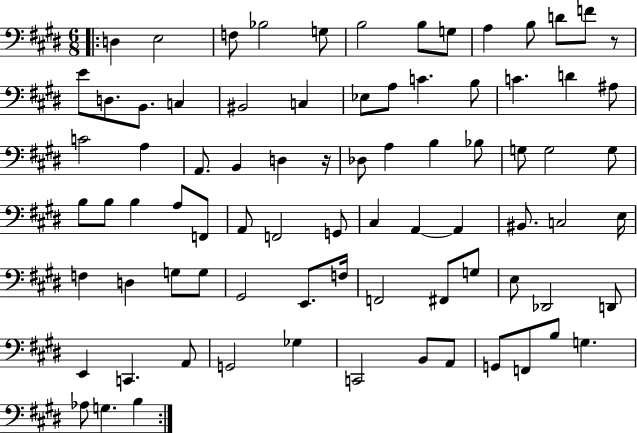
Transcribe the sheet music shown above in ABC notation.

X:1
T:
M:6/8
L:1/8
K:E clef=bass
|: =D,2 E,4 | =F, _B,4 =G, | B,4 B, =G, | A,2 B, =D =F z |
E =D,3/2 B,,3/2 =C,2 | ^B,,4 =C,2 | _E, A, =C3 B, | =C3 =D2 ^A, |
=C4 A,2 | A,,3/2 B,,2 =D,2 z/2 | _D, A,2 B,2 _B, | =G, =G,4 =G, |
B, B, B,2 A, =F,, | A,, =F,,4 =G,, | C,2 A,,2- A,,2 | ^B,,3/2 =C,4 E,/2 |
=F,2 =D,2 =G, =G, | G,,4 E,,3/2 =F,/2 | =F,,4 ^F,, =G, | E, _D,,4 =D,, |
E,,2 =C,,3 A,, | =G,,4 _G,2 | =C,,4 B,, A,, | =G,, =F,, B, =G,3 |
_A, =G,3 B,2 :|